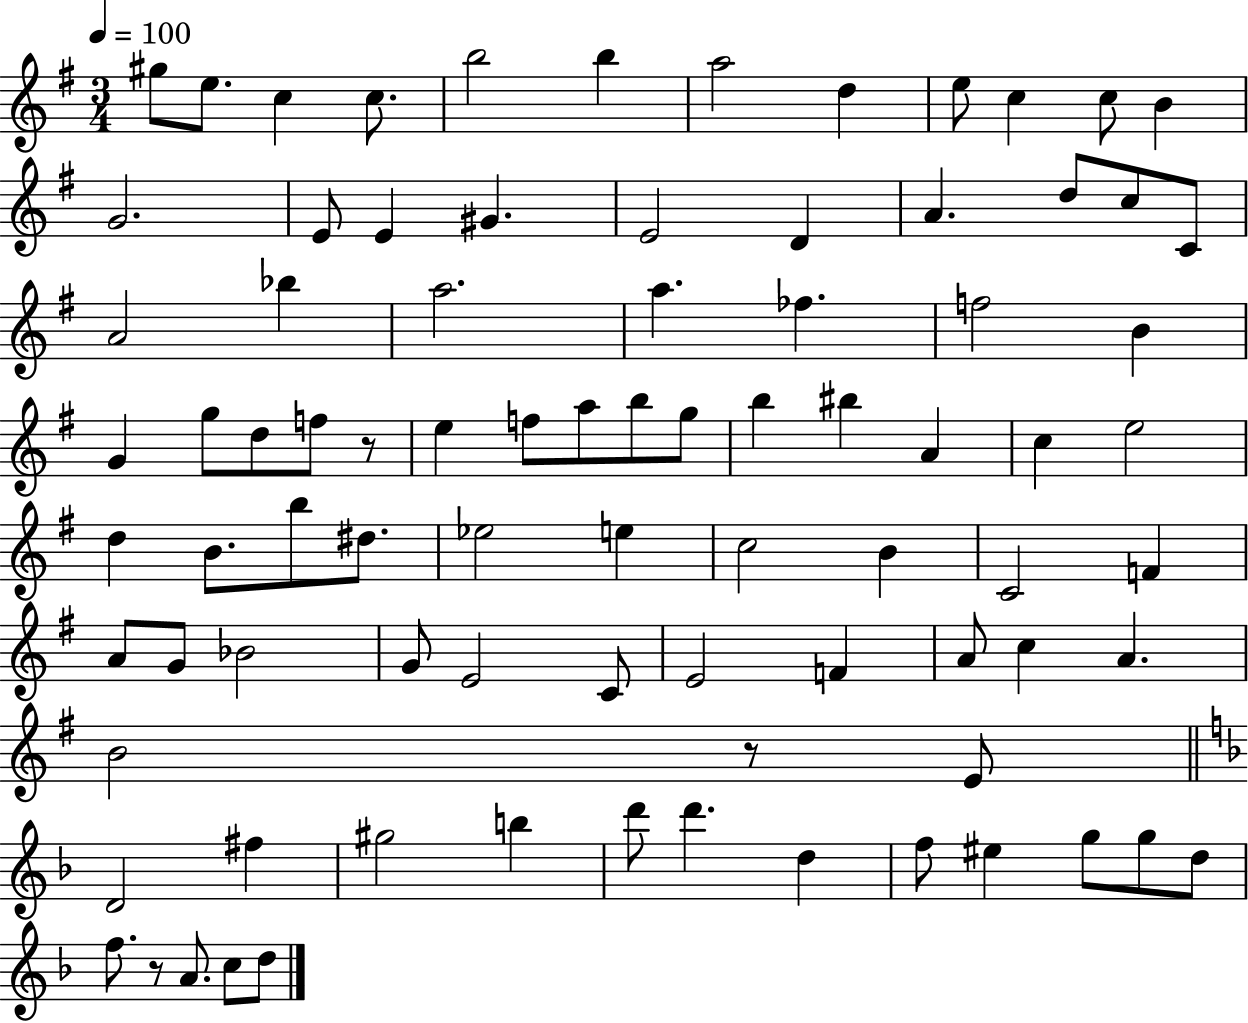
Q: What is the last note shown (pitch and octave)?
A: D5